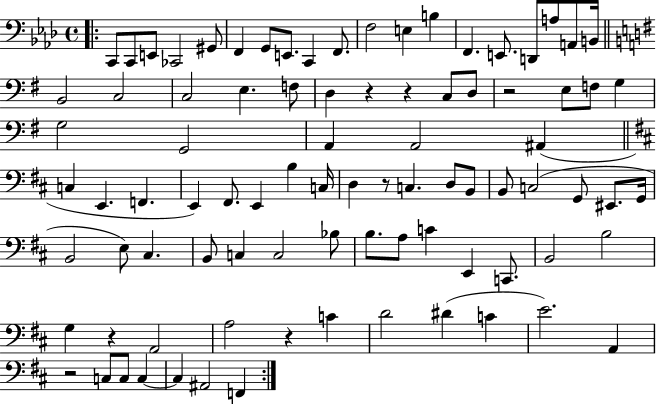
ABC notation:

X:1
T:
M:C
L:1/8
K:Ab clef=bass
|: C,, C,, =E,, _C,,4 ^G,, | F,,2 G,, =E,,3/2 C,,2 F,,3/2 | F,4 =E,2 =B,2 | F,,3 =E,,3/2 =D,, =A, =A,, =B,,/2 ||
K:G clef=bass
B,,4 C,4 | C,4 E,3 =F, | D,2 z2 z2 C, D, | z4 E, =F, G,2 |
G,4 G,,4 | A,,2 A,,4 (^A,,2 ||
K:Bm clef=bass
=C,2 E,,3 =F,,3 | E,,2) F,,3/2 E,,2 B,2 =C,/2 | D,2 z =C,3 D, B,, | B,, (=C,4 G,, ^E,,3/2 G,,/2 |
B,,4 E,) C,3 | B,, =C,2 =C,4 _B, | B,3/2 A, =C2 E,,2 =C,,3/2 | B,,4 B,4 |
G,2 z2 A,,4 | A,4 z2 =C2 | D4 (^D2 =C2 | E6) A,,2 |
z4 =C, =C, =C,2- | =C,2 ^A,,4 =F,,2 :|